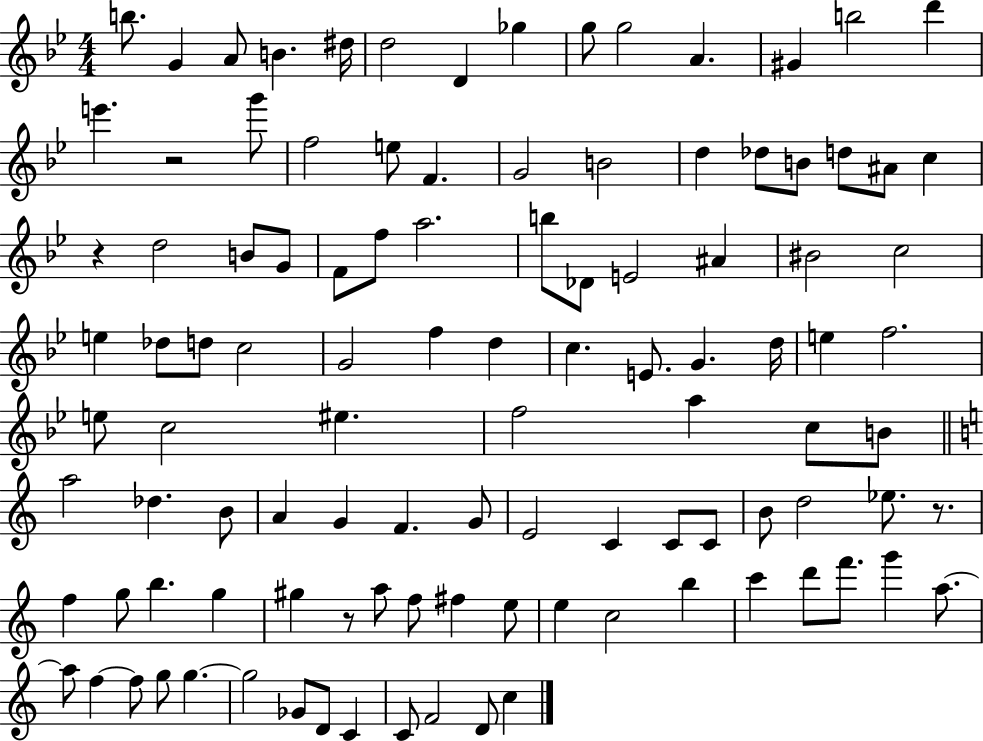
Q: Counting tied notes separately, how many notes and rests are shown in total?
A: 107